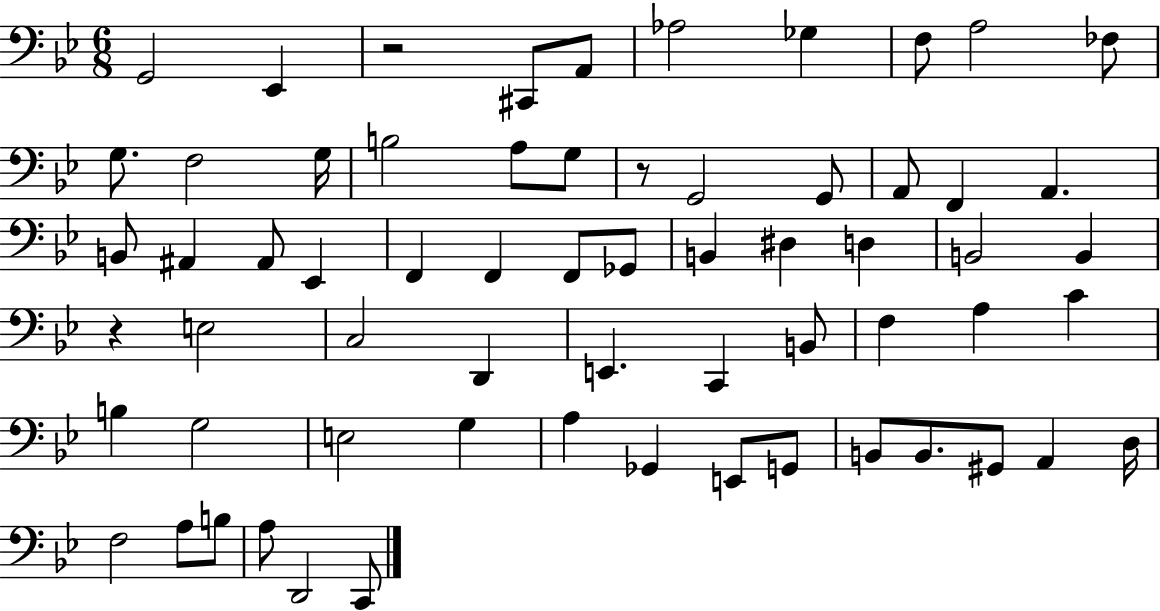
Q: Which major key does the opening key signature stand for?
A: Bb major